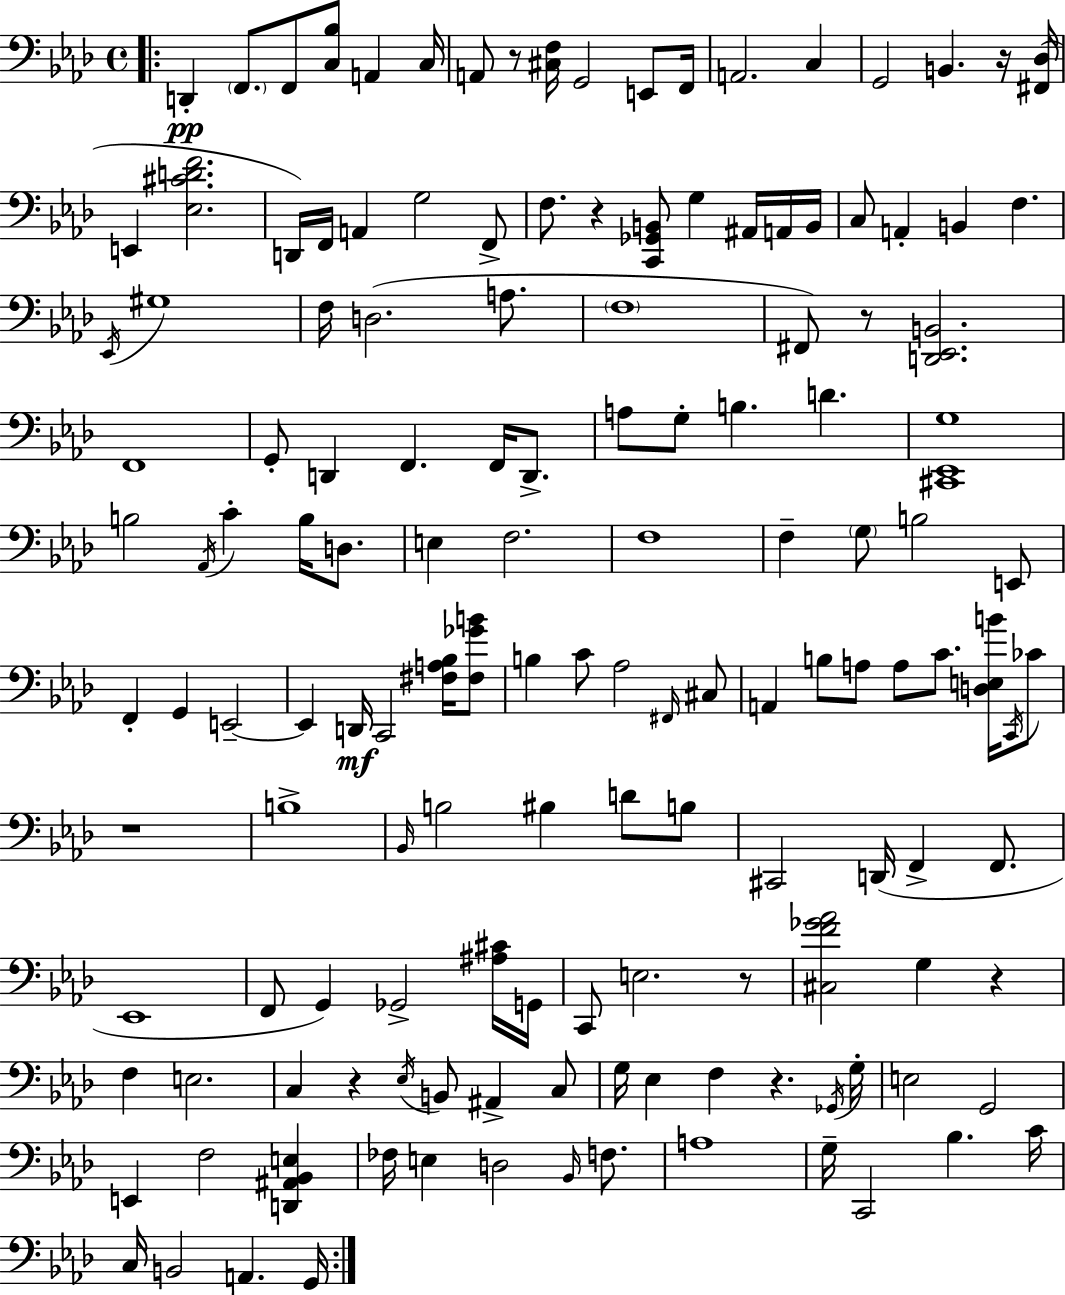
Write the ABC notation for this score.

X:1
T:
M:C
L:1/8
K:Fm clef=bass
|: !pp!.=D,,2 F,,3/2 F,, [C,B,] =A,,2 C,/2 | =A,, z [^C,F,]/2 G,,4 =E,, F,,/2 | =A,,6 C,2 | G,,4 =B,,3 z/2 ([^F,,D,]/2 |
=E,,2 [_E,^C=DF]6 | =D,,/2) F,,/2 =A,,2 G,4 !accent!F,, | F,3/2 z2 [C,,_G,,=B,,] =G,2 ^A,,/2 =A,,/2 =B,,/2 | C, .=A,,2 =B,,2 F,3 |
{/E,,/2} ^G,8 | F,/2 (=D,6 =A,3/2 | F,8 | ^F,,) z [=D,,E,,=B,,]6 |
F,,8 | .G,, =D,,2 F,,3 F,,/2 !accent!=D,,3/2 | =A, .G, =B,3 =D3 | [^C,,E,,G,]8 |
=B,4 {/A,,/2} .C2 =B,/2 =D,3/2 | =E,2 F,6 | F,8 | !tenuto!F,2 G, =B,4 =E,, |
.F,,2 G,,2 !tenuto!=E,,4- | =E,,2 !mf!=D,,/2 C,,4 [^F,=A,B,]/2 [^F,_G=B] | =B,2 C A,4 {^F,,/2} ^C, | =A,,2 =B, =A, =A, C3/2 [=D,=E,=B]/2 {/C,,/2} _C |
z8 | !accent!=B,8 | {B,,/2} =B,4 ^B,2 =D =B, | ^C,,4 (=D,,/2 !accent!F,,2 F,,3/2 |
E,,8 | F,, G,,2) !accent!_G,,4 [^A,^C]/2 =G,,/2 | C,, =E,6 z | [^C,F_GA]4 =G,2 z2 |
F,2 =E,6 | C,2 z2 {/E,/2} =B,, !accent!^A,,2 C, | G,/2 E,2 F,2 z3 {/_G,,/2} .=G,/2 | =E,4 G,,4 |
=E,,2 F,4 [=D,,^A,,B,,=E,]2 | _F,/2 =E,2 =D,4 {B,,/2} =F,3/2 | =A,8 | !tenuto!G,/2 C,,4 B,3 C/2 |
C,/2 =B,,4 =A,,3 G,,/2 :|